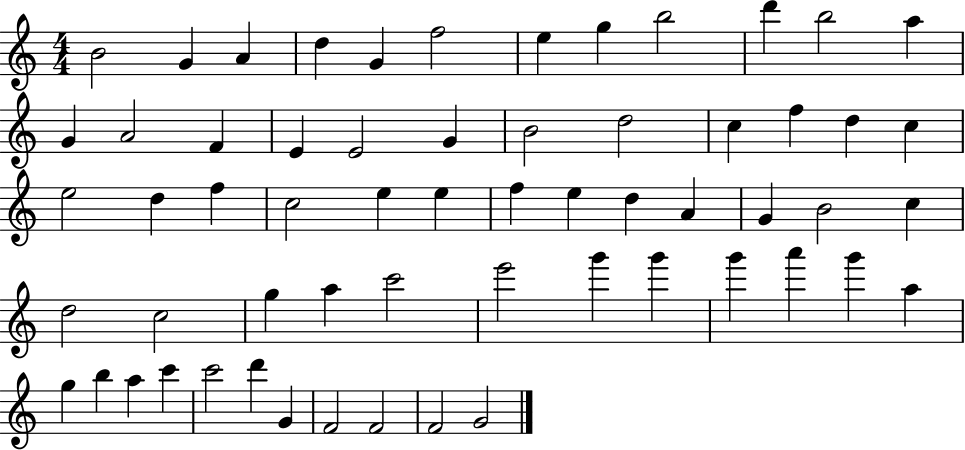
X:1
T:
M:4/4
L:1/8
K:C
B4 G2 A2 | d2 G2 f4 | e2 g2 b4 | d'2 b4 a2 |
G2 A4 F2 | E2 E4 G2 | B4 d4 | c2 f2 d2 c2 |
e4 d2 f2 | c4 e2 e2 | f2 e2 d2 A2 | G2 B4 c2 |
d4 c4 | g2 a2 c'4 | e'4 g'2 g'2 | g'2 a'2 g'2 a2 |
g2 b2 a2 c'2 | c'4 d'2 G2 | F4 F4 | F4 G4 |]